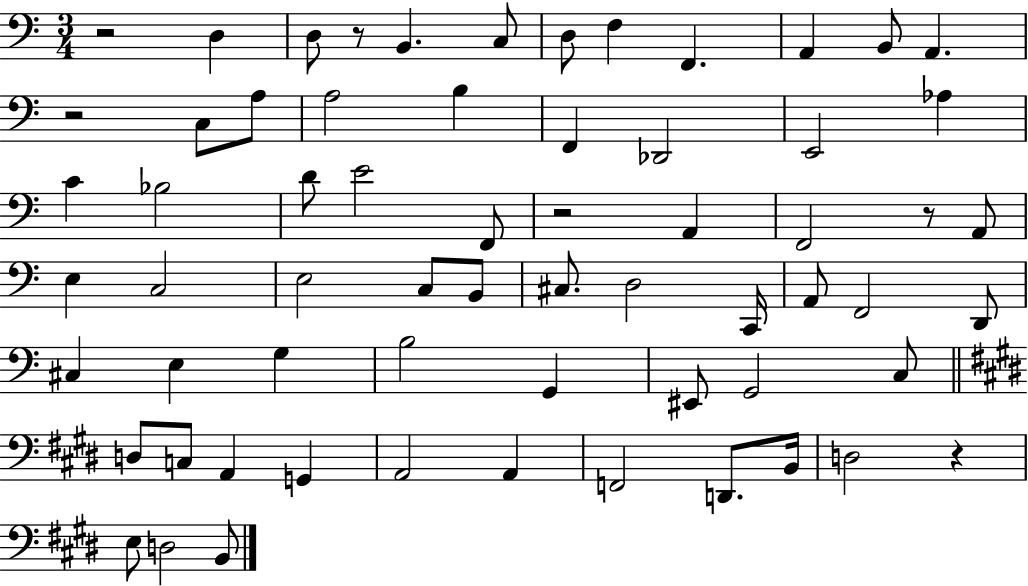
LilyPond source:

{
  \clef bass
  \numericTimeSignature
  \time 3/4
  \key c \major
  r2 d4 | d8 r8 b,4. c8 | d8 f4 f,4. | a,4 b,8 a,4. | \break r2 c8 a8 | a2 b4 | f,4 des,2 | e,2 aes4 | \break c'4 bes2 | d'8 e'2 f,8 | r2 a,4 | f,2 r8 a,8 | \break e4 c2 | e2 c8 b,8 | cis8. d2 c,16 | a,8 f,2 d,8 | \break cis4 e4 g4 | b2 g,4 | eis,8 g,2 c8 | \bar "||" \break \key e \major d8 c8 a,4 g,4 | a,2 a,4 | f,2 d,8. b,16 | d2 r4 | \break e8 d2 b,8 | \bar "|."
}